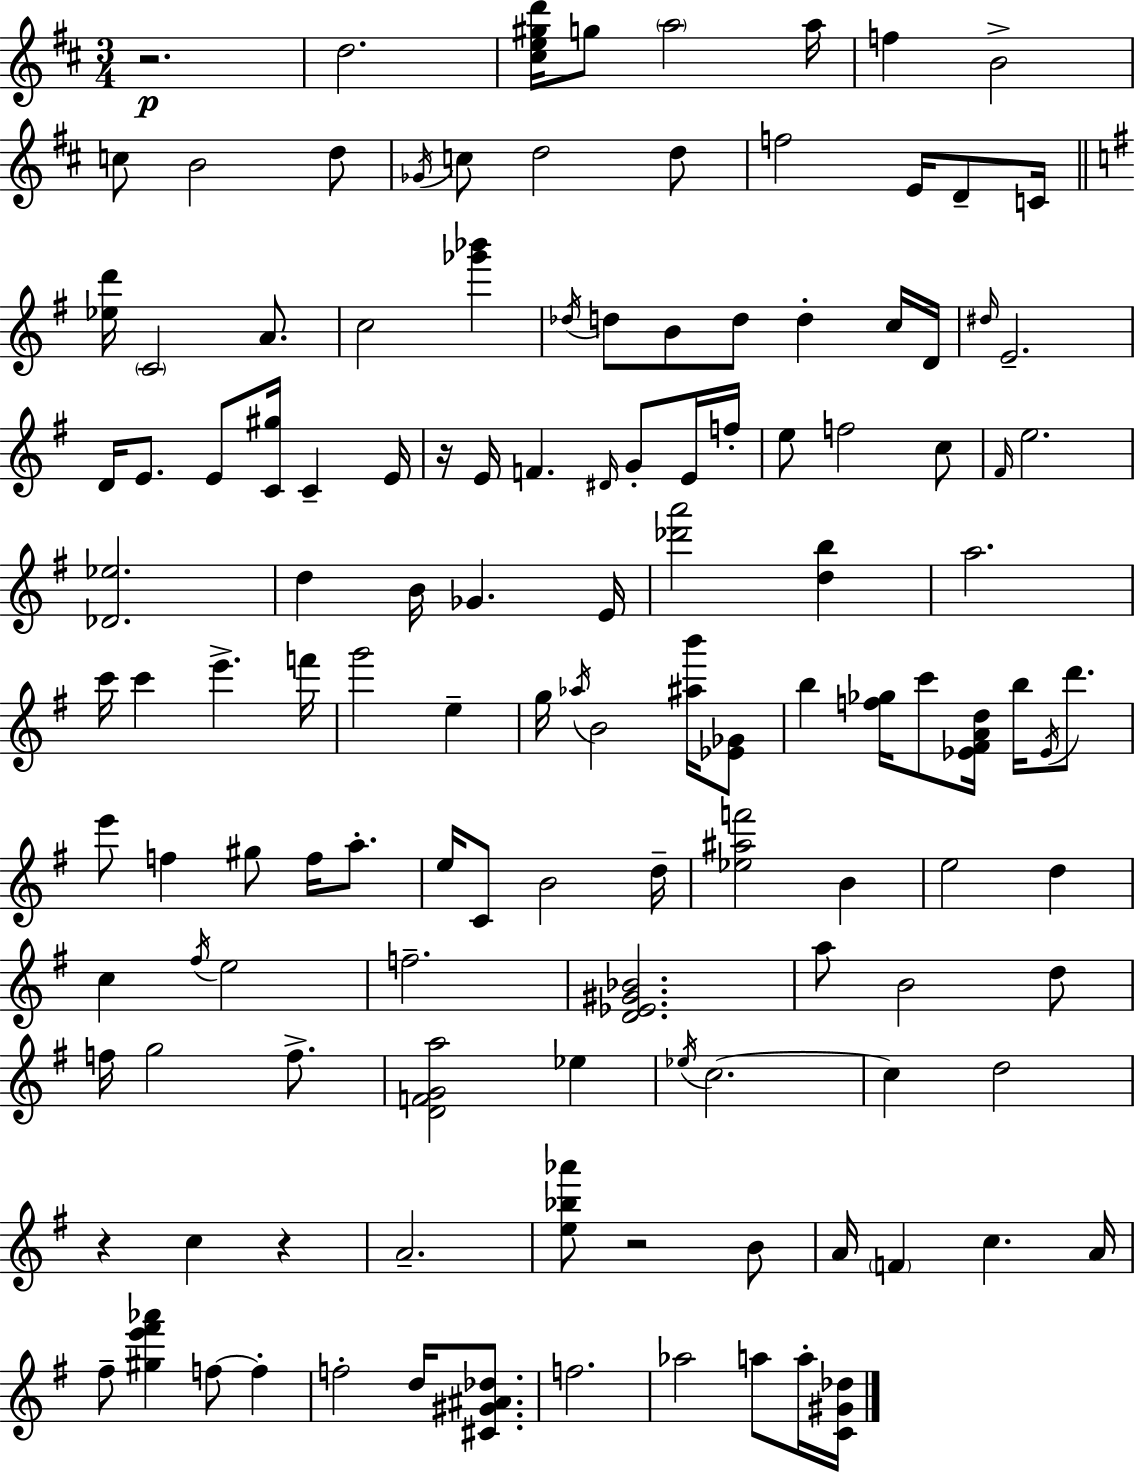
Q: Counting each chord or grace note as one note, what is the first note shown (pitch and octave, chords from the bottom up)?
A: D5